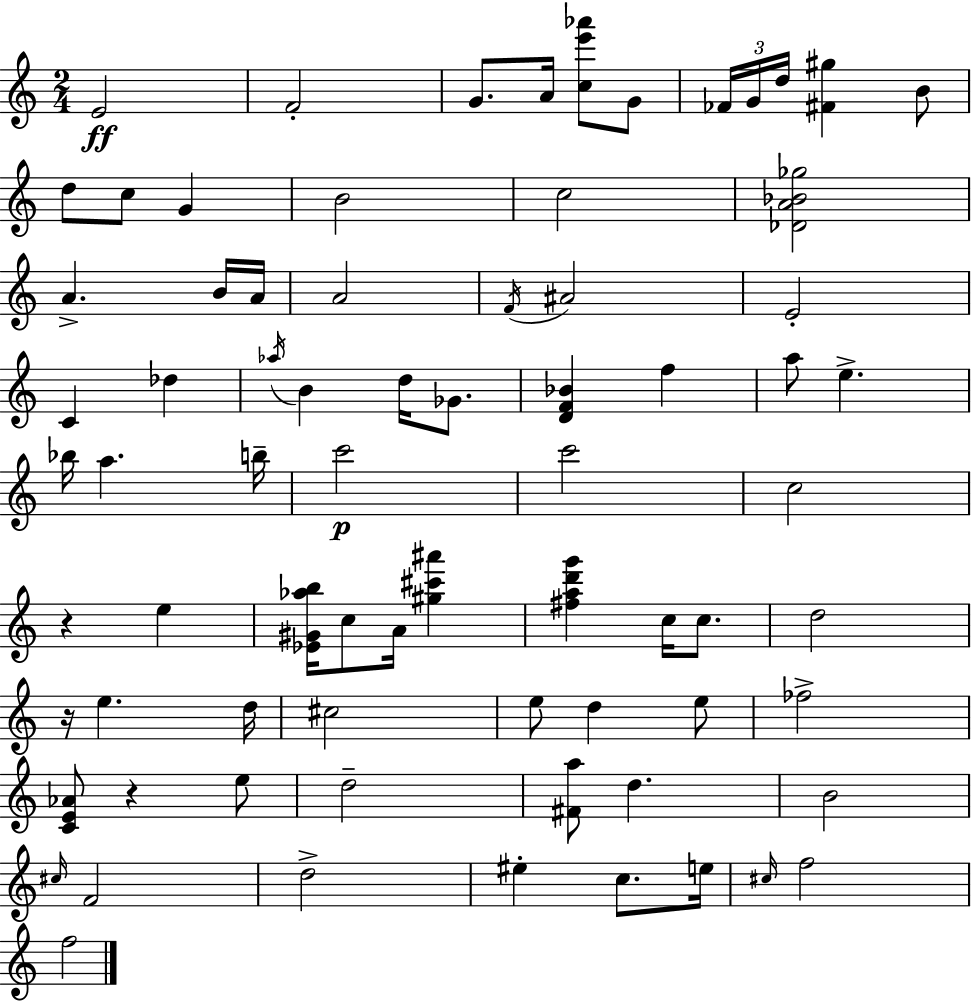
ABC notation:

X:1
T:
M:2/4
L:1/8
K:C
!ff!E4 | .F4 | G3/2 A/2 [ce'_a'] G | (3_F/2 G/2 d/2 [^F^g]2 B |
d c G2 | B4 | c4 | [_DA_B_g]4 |
!accent!A3 B/2 A/2 | A4 | {/F/2} ^A4 | .E4 |
C2 _d2 | {/_a/2} B2 d/2 _G3/2 | [DF_B]2 f2 | a !accent!e3 |
_b/2 a3 !tenuto!=b/2 | !p!c'4 | c'4 | c4 |
z2 e2 | [_E^G_ab]/2 c =A/2 [^g^c'^a']2 | [^fad'g']2 c/2 c3/2 | d4 |
z/2 e3 d/2 | ^c4 | e d2 e | !accent!_f4 |
[CE_A] z2 e | !tenuto!d4 | [^Fa] d3 | B4 |
{^c/2} F4 | !accent!d4 | .^e2 c3/2 =e/2 | {^c/2} f4 |
f4 |]